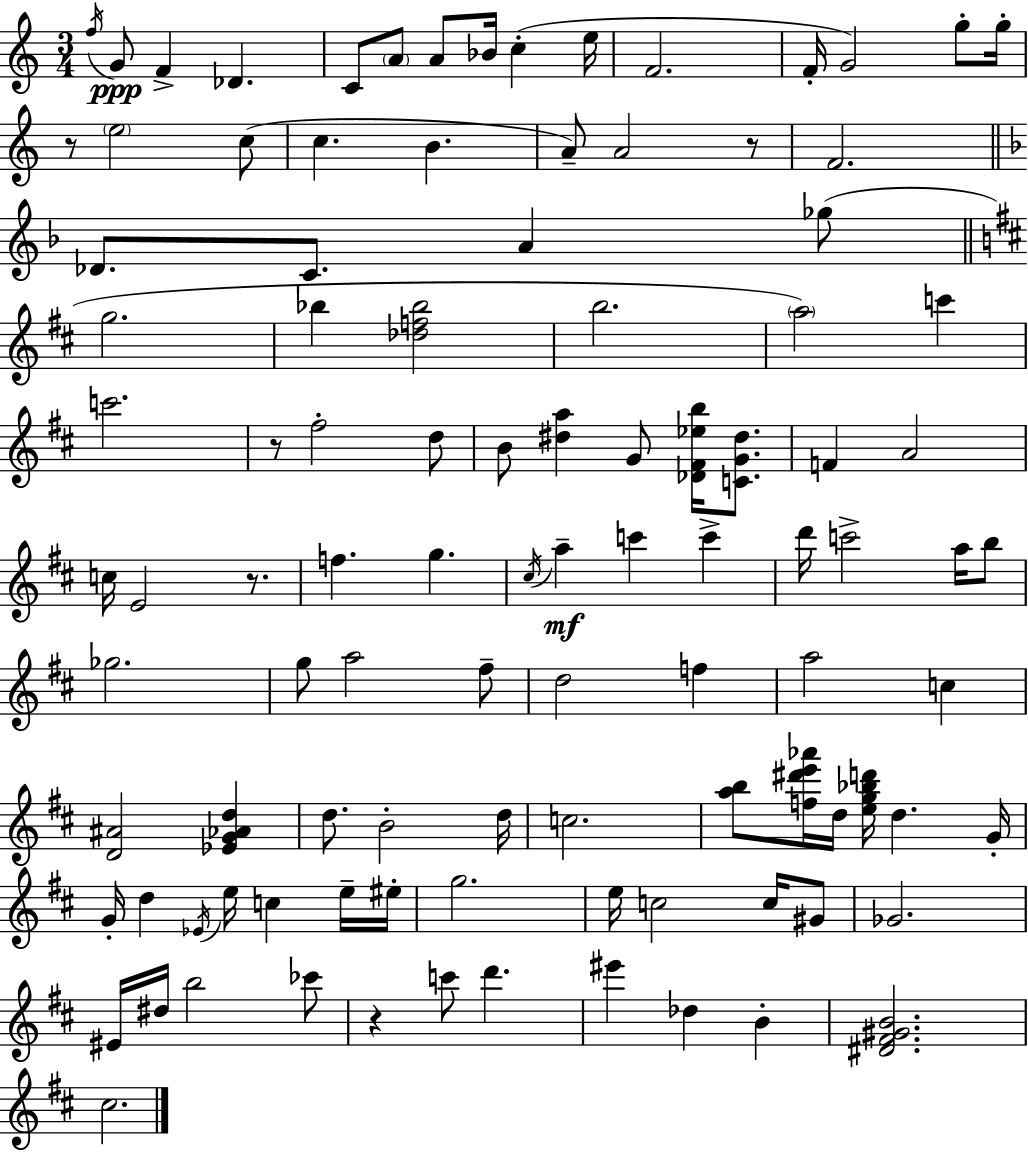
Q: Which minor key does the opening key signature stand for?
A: A minor